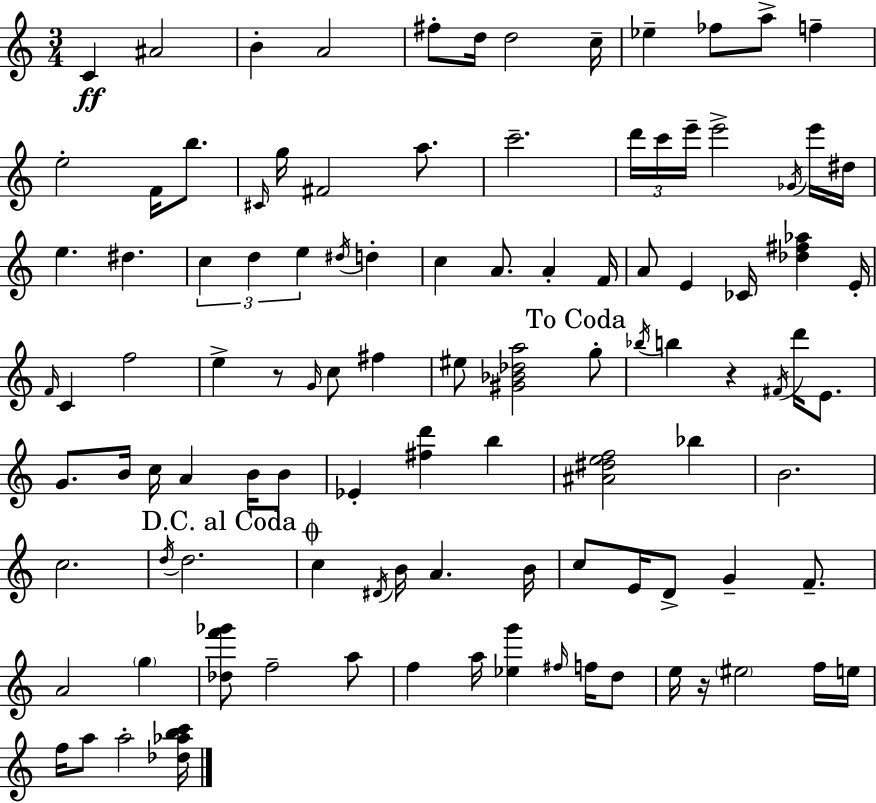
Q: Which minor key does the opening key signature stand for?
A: A minor